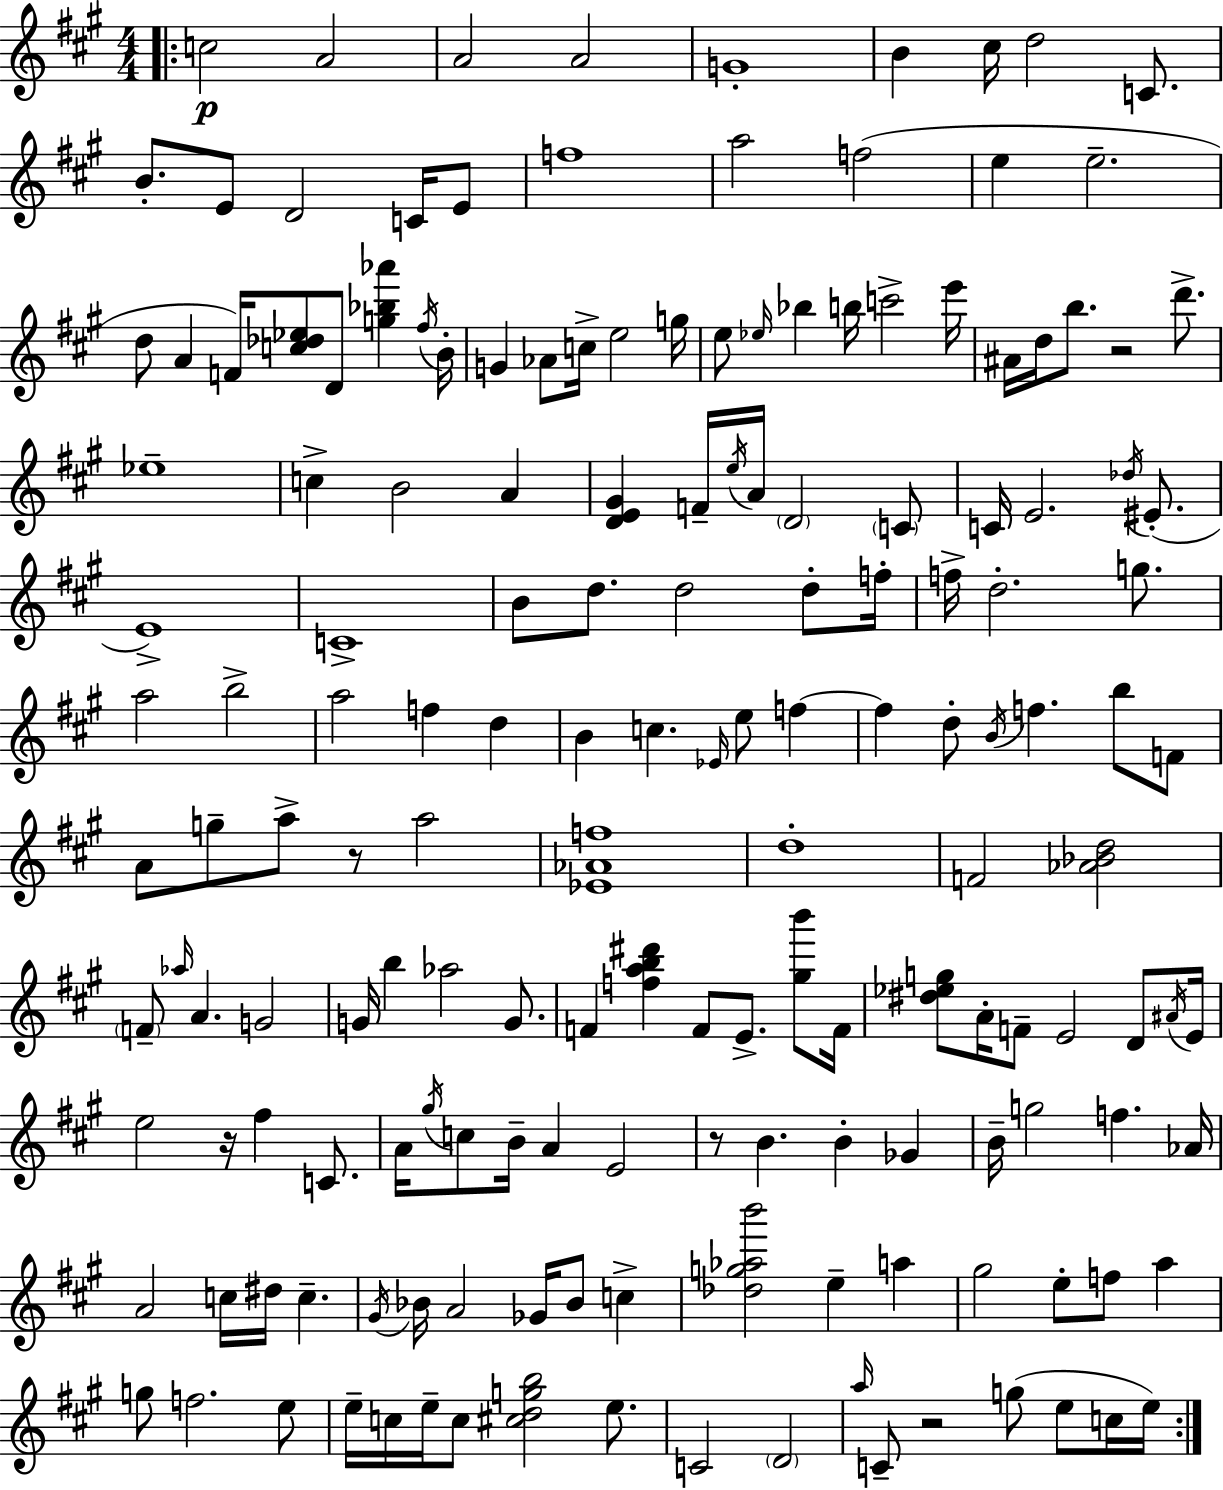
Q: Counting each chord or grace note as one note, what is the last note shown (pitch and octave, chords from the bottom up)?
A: E5